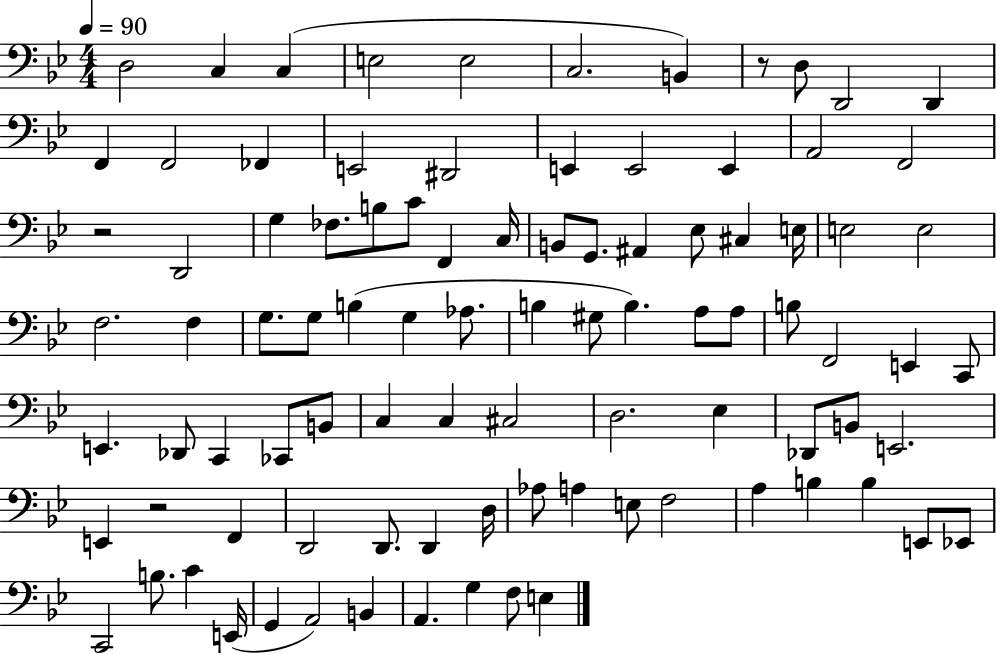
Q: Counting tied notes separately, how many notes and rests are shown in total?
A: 93